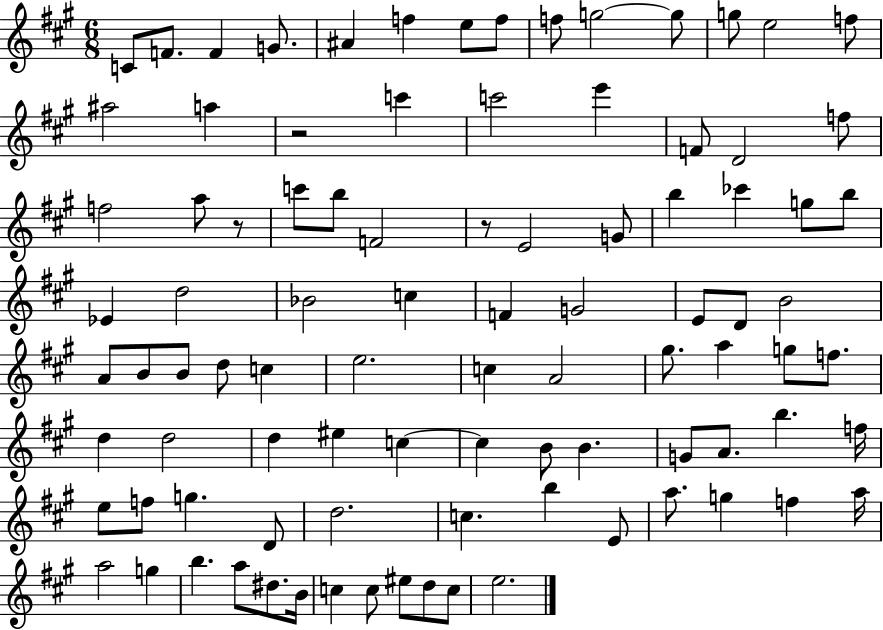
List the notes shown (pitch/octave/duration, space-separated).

C4/e F4/e. F4/q G4/e. A#4/q F5/q E5/e F5/e F5/e G5/h G5/e G5/e E5/h F5/e A#5/h A5/q R/h C6/q C6/h E6/q F4/e D4/h F5/e F5/h A5/e R/e C6/e B5/e F4/h R/e E4/h G4/e B5/q Cb6/q G5/e B5/e Eb4/q D5/h Bb4/h C5/q F4/q G4/h E4/e D4/e B4/h A4/e B4/e B4/e D5/e C5/q E5/h. C5/q A4/h G#5/e. A5/q G5/e F5/e. D5/q D5/h D5/q E#5/q C5/q C5/q B4/e B4/q. G4/e A4/e. B5/q. F5/s E5/e F5/e G5/q. D4/e D5/h. C5/q. B5/q E4/e A5/e. G5/q F5/q A5/s A5/h G5/q B5/q. A5/e D#5/e. B4/s C5/q C5/e E#5/e D5/e C5/e E5/h.